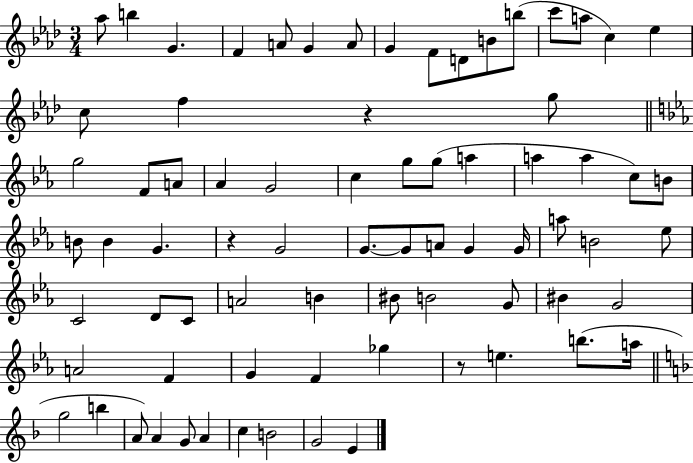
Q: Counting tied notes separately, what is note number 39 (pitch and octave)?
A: A4